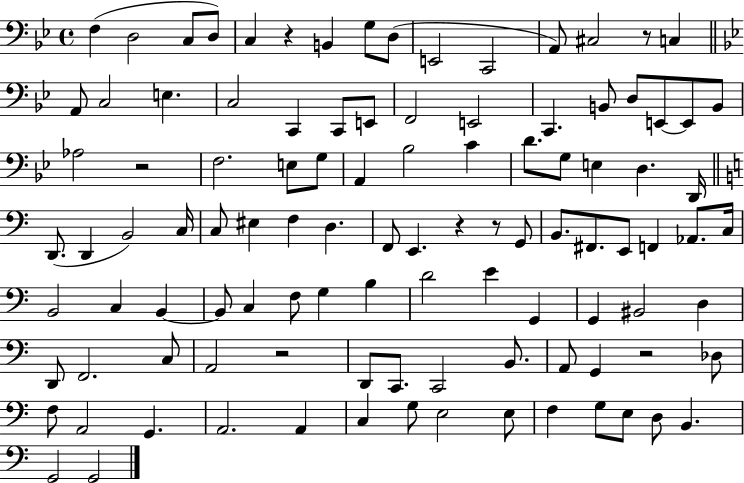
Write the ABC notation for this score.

X:1
T:
M:C
L:1/8
K:Bb clef=bass
(F,2 D,4 C, D,) | C,2 z2 =B,,2 G, (D, | =E,,4 C,,4 | A,,) ^C,4 z =C,2 ||
K:Bb clef=bass
A,, C,4 =E,3 | C,4 C,,2 C,, =E,, | F,,4 =E,,4 | C,,3 =B,, D, =E,,- =E,, =B,, |
_A,4 z4 | F,6 =E, G, | A,,2 B,4 C2 | D3/2 G, =E,2 D,3 D,,/2 ||
K:Am clef=bass
(D,,3/2 D,,2 B,,4) C,/2 | C, ^E,2 F,2 D,3 | F,, E,,3 z2 z G,, | B,,3/2 ^F,,3/2 E,, =F,,2 _A,,3/2 C,/2 |
B,,4 C,2 B,,2- | B,, C,2 F, G,2 B,2 | D4 E2 G,,2 | G,,2 ^B,,4 D,2 |
D,, F,,6 C, | A,,4 z4 | D,, C,,3/2 C,,4 B,,3/2 | A,, G,,2 z4 _D, |
F, A,,4 G,,3 | A,,6 A,,2 | C,2 G, E,4 E, | F,2 G, E, D, B,,3 |
G,,4 G,,4 |]